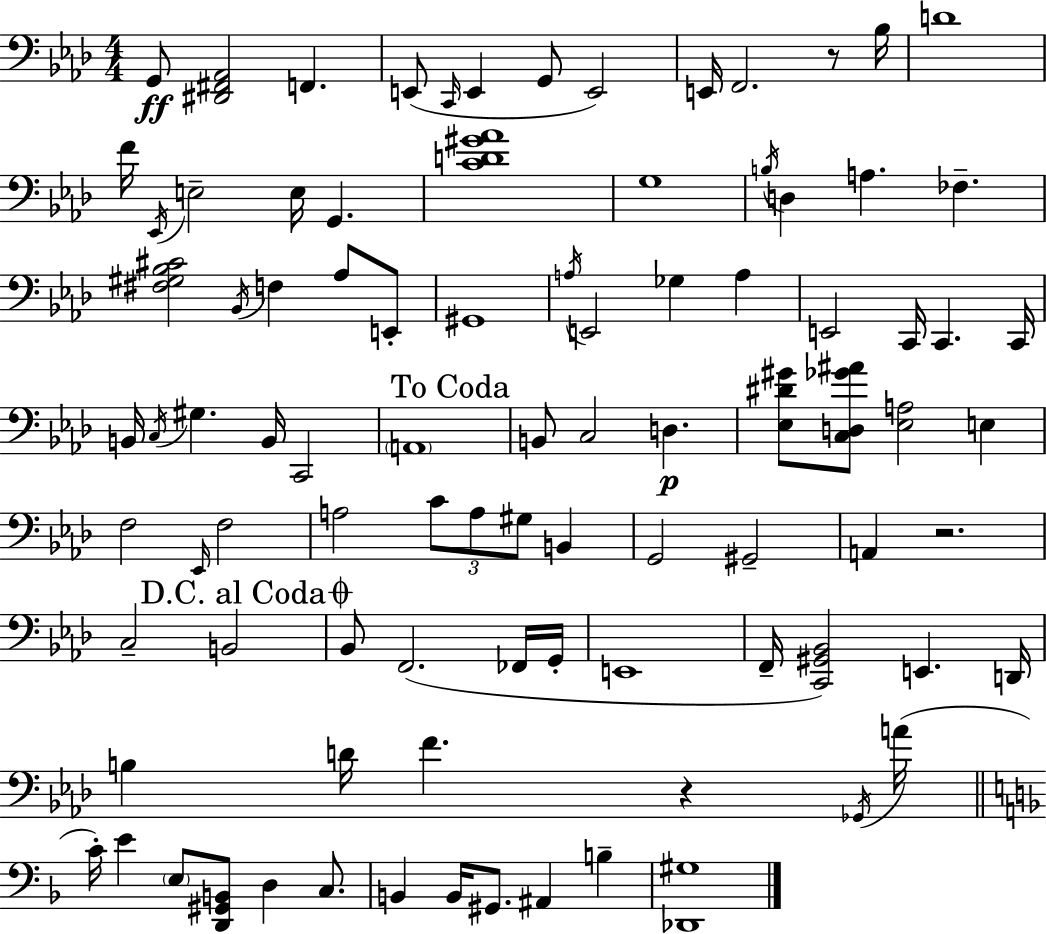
X:1
T:
M:4/4
L:1/8
K:Fm clef=bass
!ff!G,, [^D,,^F,,A,,]4 =F,,3 | (=E,, {C,,/2} =E,,2 G,, =E,,4) | =E,,/2 F,,6 z B,/2 | =D8 |
F/2 {/E,,/2} !tenuto!=E,4 =E,/2 G,,3 | [C=D^GA]8 | G,8 | {/=B,/2} =D,2 =A,3 !tenuto!_F,3 |
[^F,^G,B,^C]4 {/B,,/2} =F,2 A, .=E,, | ^G,,8 | {/=A,/2} =E,,4 _G,2 =A,2 | =E,,4 C,,/2 C,,3 C,,/2 |
=B,,/2 {/C,/2} ^G,3 =B,,/2 C,,4 | =A,,8 "^To Coda"| =B,, C,4 !p!=D,3 | [E,^D^G] [C,=D,_G^A] [E,=A,]4 =E,2 |
F,4 {E,,/2} F,4 | =A,4 (3C =A, ^G, =B,,2 | G,,4 !tenuto!^G,,4 | =A,,2 z6 |
!tenuto!C,4 =B,,4 "^D.C. al Coda"| !coda!B,, (F,,6 _F,,/2 .G,,/2 | =E,,8 | !tenuto!F,,/2 [C,,^G,,B,,]4) =E,,3 =D,,/2 |
=B,2 =D/2 F3 z2 {/_G,,/2} (=A/2 ||
K:F clef=bass
.C/2) E2 E, [D,,^G,,=B,,] D,2 C,3/2 | =B,,2 =B,,/2 ^G,,3/2 ^A,,2 !tenuto!=B,2 | [_D,,^G,]8 |]